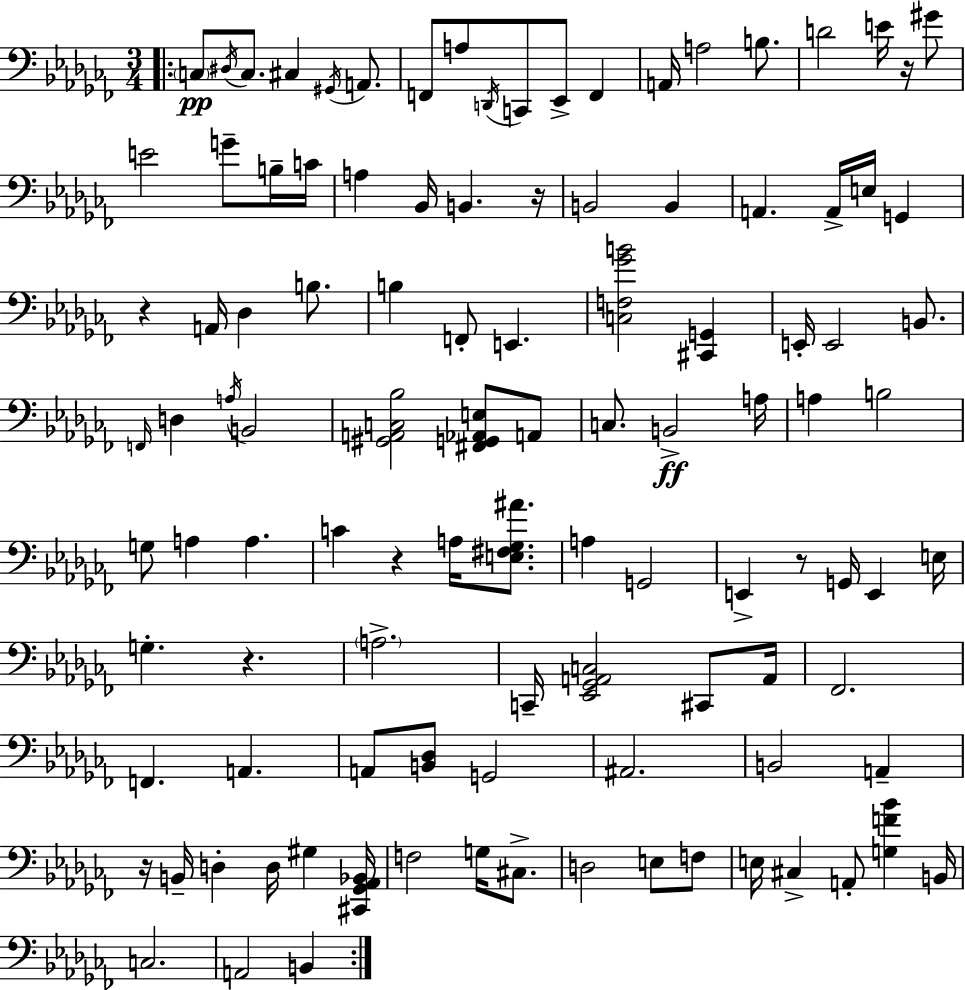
X:1
T:
M:3/4
L:1/8
K:Abm clef=bass
|: !pp!=C, {/^D,/2} =C,3/2 ^C,2 {/^G,,/2} =A,,3/2 | =F,, =A, {/=D,,/2} =C,, !accent!E,, =F,,2 | =A,,/2 =A,4 =B,3/2 | =D4 =E/2 z/2 ^G |
=E4 !tenuto!=G !tenuto!=B,/2 =C/2 | =A,2 B,,/2 =B,,3 z/2 | =B,,4 =B,,2 | =A,,3 !accent!=A,,/2 =E,/2 =G,,2 |
z2 =A,,/2 D,2 =B,3/2 | =B,2 .=F,, =E,,3 | [=C,=F,G=B]4 [^C,,=G,,]2 | .=E,,/2 =E,,4 =B,,3/2 |
{=F,,/2} =D,2 {/=A,/2} =B,,4 | [^G,,=A,,=C,B,]4 [^F,,=G,,_A,,=E,] =A,, | =C,3/2 !ff!!accent!=B,,4 =A,/2 | =A,2 =B,4 |
=G, =A,2 =A,3 | =C2 z2 =A,/2 [=E,^F,G,^A]3/2 | =A,2 =G,,4 | !accent!=E,,2 z =G,,/2 =E,,2 =E,/2 |
.=G,3 z3 | !accent!=A,6 | !tenuto!=C,,/2 [E,,G,,=A,,=C,]4 ^C,, =A,,/2 | F,,6 |
=F,,3 =A,,3 | =A,, [=B,,D,] =G,,4 | ^A,,6 | =B,,4 !tenuto!=A,,2 |
z/2 !tenuto!=B,,/2 .=D,2 =D,/2 ^G,2 [^C,,_G,,A,,_B,,]/2 | =F,4 =G,/2 !accent!^C,3/2 | =D,4 =E, =F, | =E,/2 !accent!^C,2 .=A,, [=G,=FB]2 =B,,/2 |
=C,6 | =A,,4 =B,,2 :|